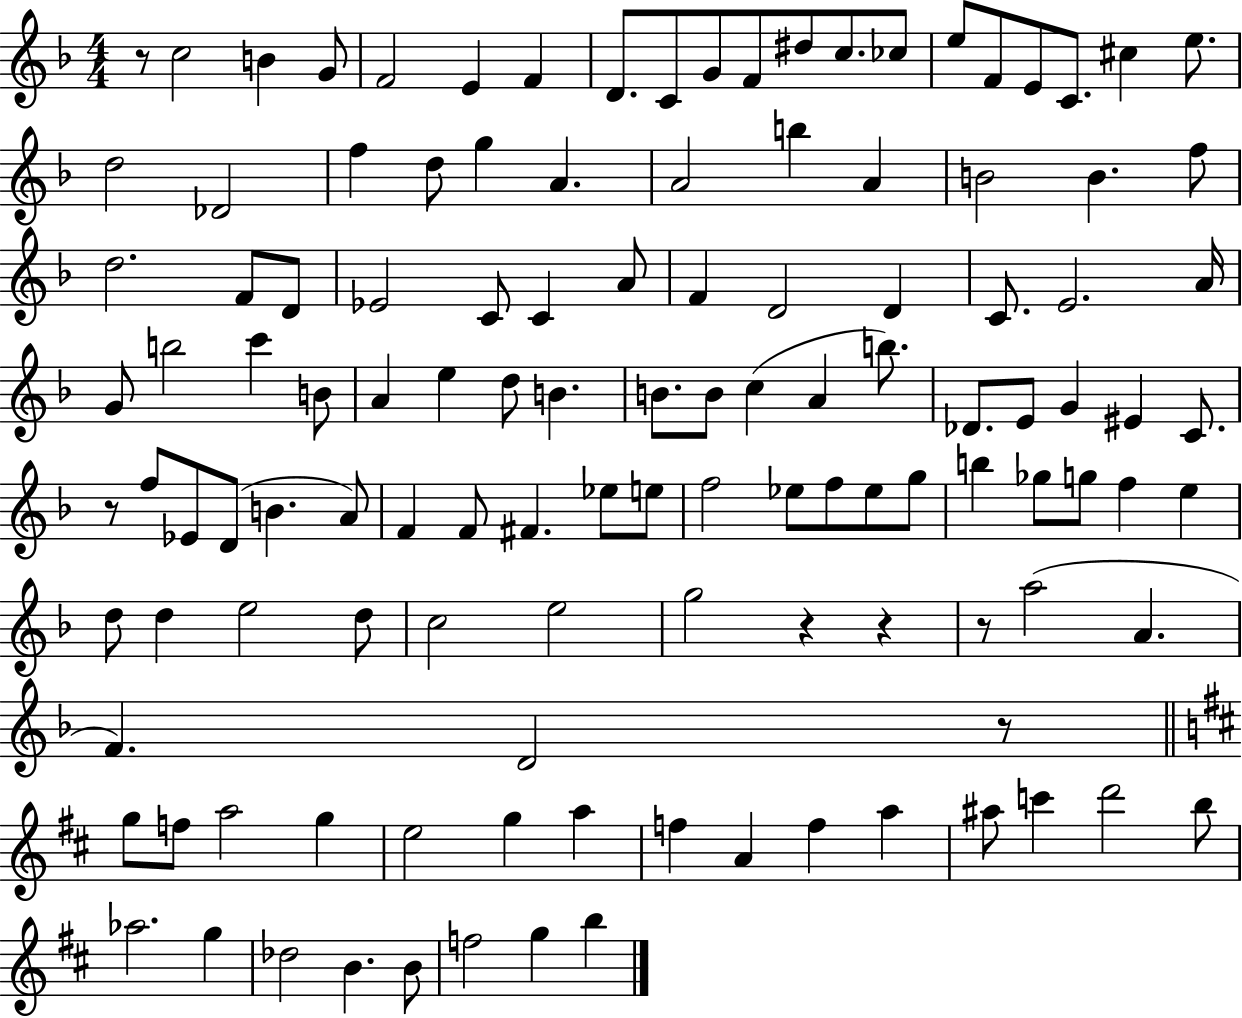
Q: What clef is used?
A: treble